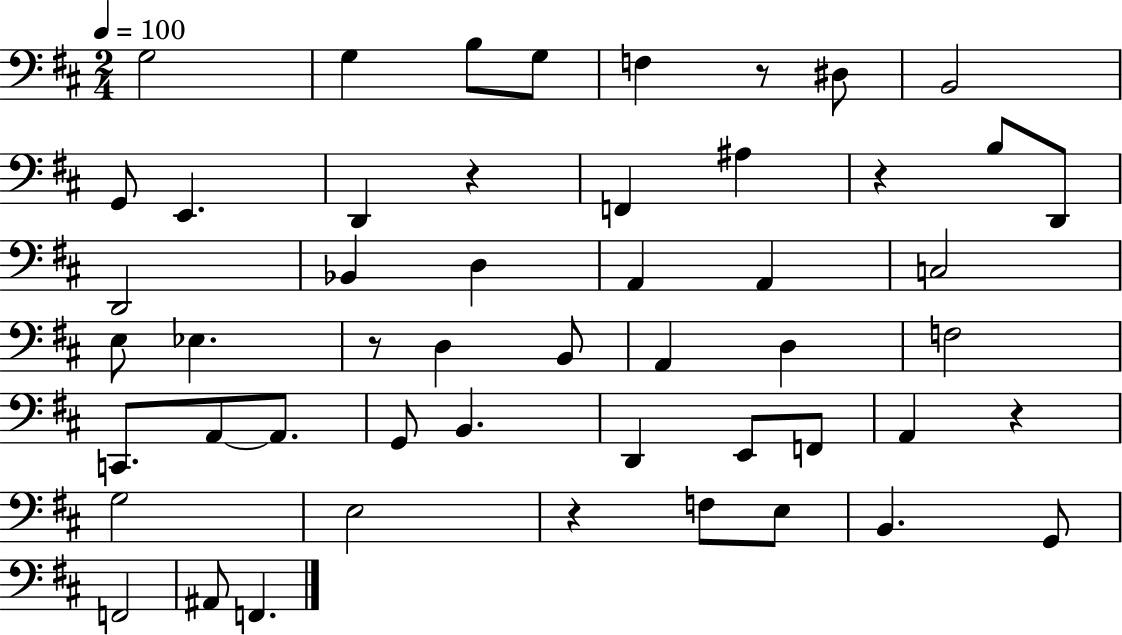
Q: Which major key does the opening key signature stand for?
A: D major